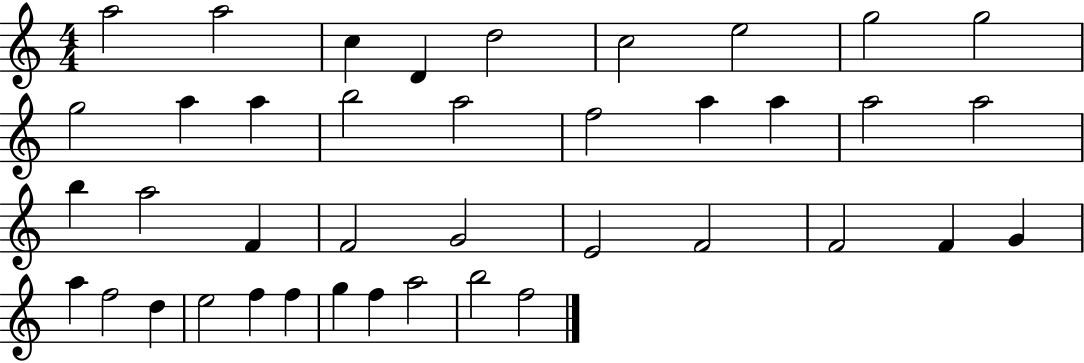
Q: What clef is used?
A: treble